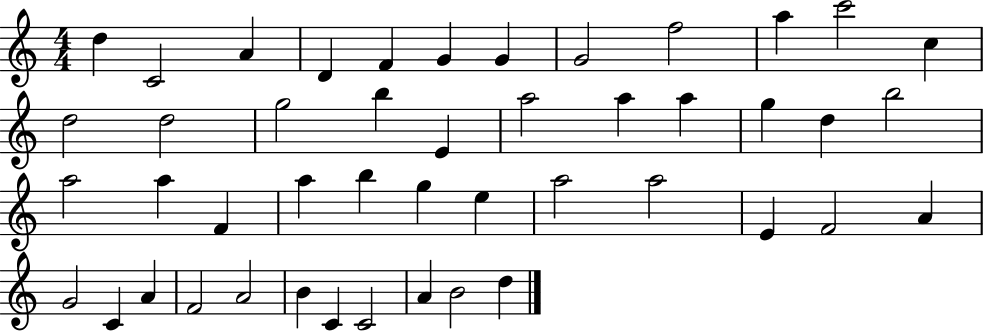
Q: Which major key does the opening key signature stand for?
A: C major